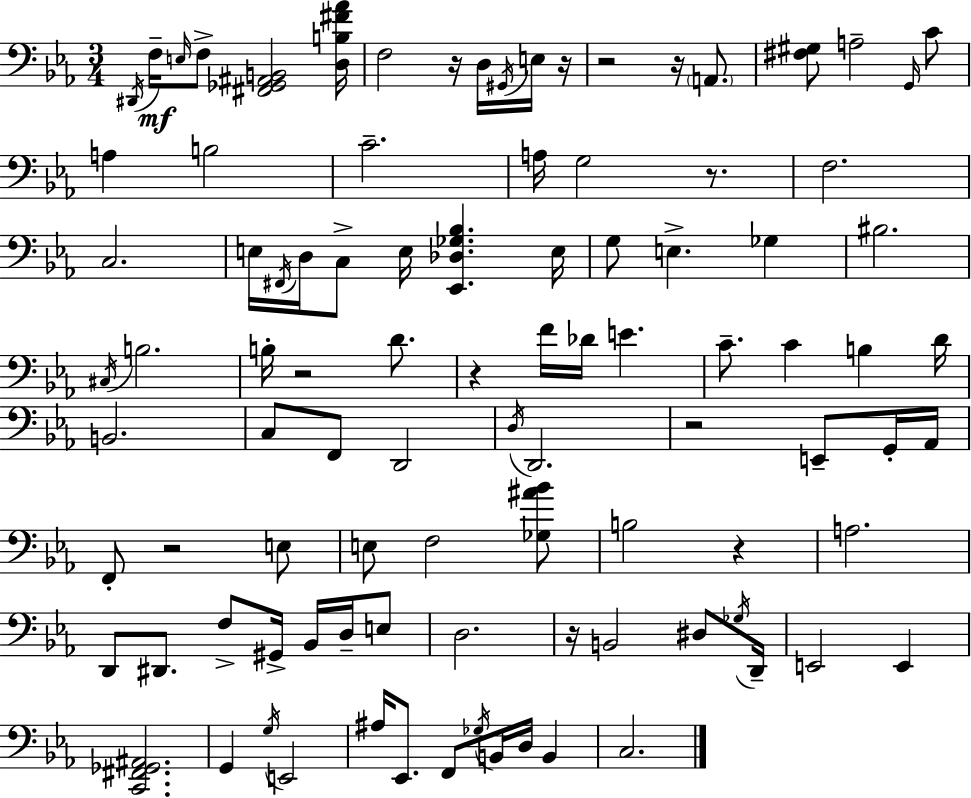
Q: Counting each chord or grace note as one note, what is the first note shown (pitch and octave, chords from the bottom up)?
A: D#2